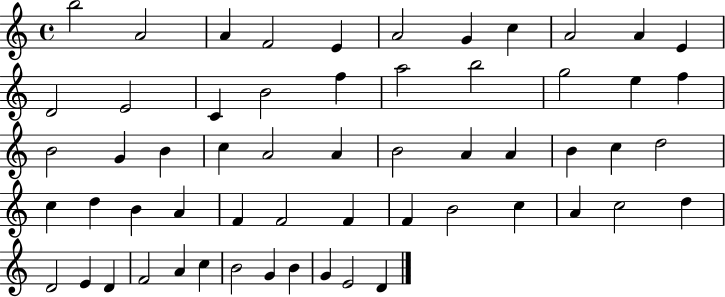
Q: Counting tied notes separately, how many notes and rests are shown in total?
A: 58